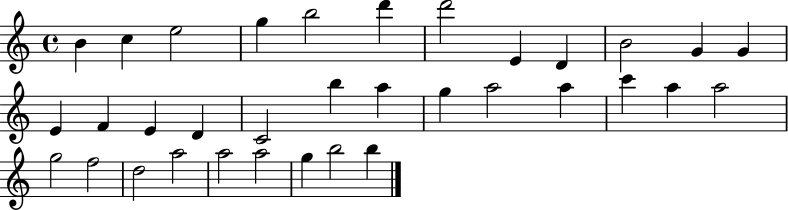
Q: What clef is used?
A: treble